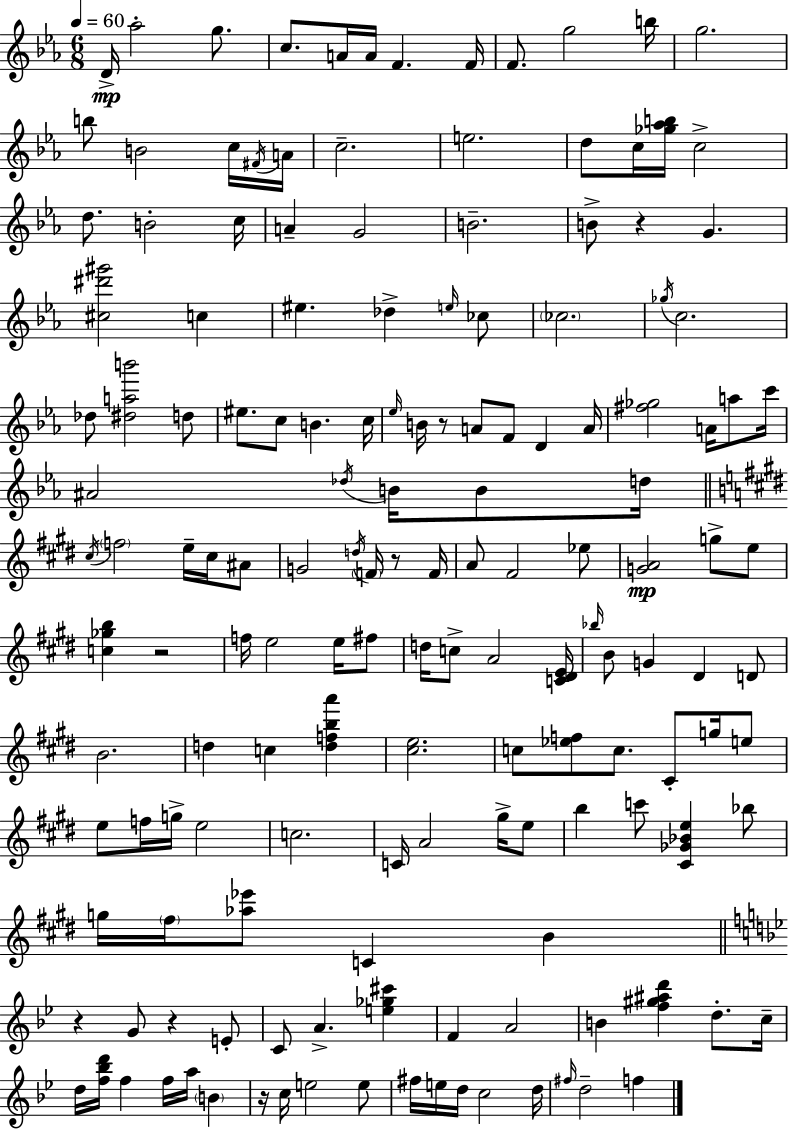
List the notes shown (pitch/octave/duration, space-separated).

D4/s Ab5/h G5/e. C5/e. A4/s A4/s F4/q. F4/s F4/e. G5/h B5/s G5/h. B5/e B4/h C5/s {F#4/s} A4/s C5/h. E5/h. D5/e C5/s [Gb5,Ab5,B5]/s C5/h D5/e. B4/h C5/s A4/q G4/h B4/h. B4/e R/q G4/q. [C#5,D#6,G#6]/h C5/q E#5/q. Db5/q {E5/s} Cb5/e Cb5/h. {Gb5/s} C5/h. Db5/e [D#5,A5,B6]/h D5/e E#5/e. C5/e B4/q. C5/s {Eb5/s} B4/s R/e A4/e F4/e D4/q A4/s [F#5,Gb5]/h A4/s A5/e C6/s A#4/h {Db5/s} B4/s B4/e D5/s {C#5/s} F5/h E5/s C#5/s A#4/e G4/h {D5/s} F4/s R/e F4/s A4/e F#4/h Eb5/e [G4,A4]/h G5/e E5/e [C5,Gb5,B5]/q R/h F5/s E5/h E5/s F#5/e D5/s C5/e A4/h [C4,D#4,E4]/s {Bb5/s} B4/e G4/q D#4/q D4/e B4/h. D5/q C5/q [D5,F5,B5,A6]/q [C#5,E5]/h. C5/e [Eb5,F5]/e C5/e. C#4/e G5/s E5/e E5/e F5/s G5/s E5/h C5/h. C4/s A4/h G#5/s E5/e B5/q C6/e [C#4,Gb4,Bb4,E5]/q Bb5/e G5/s F#5/s [Ab5,Eb6]/e C4/q B4/q R/q G4/e R/q E4/e C4/e A4/q. [E5,Gb5,C#6]/q F4/q A4/h B4/q [F5,G#5,A#5,D6]/q D5/e. C5/s D5/s [F5,Bb5,D6]/s F5/q F5/s A5/s B4/q R/s C5/s E5/h E5/e F#5/s E5/s D5/s C5/h D5/s {F#5/s} D5/h F5/q